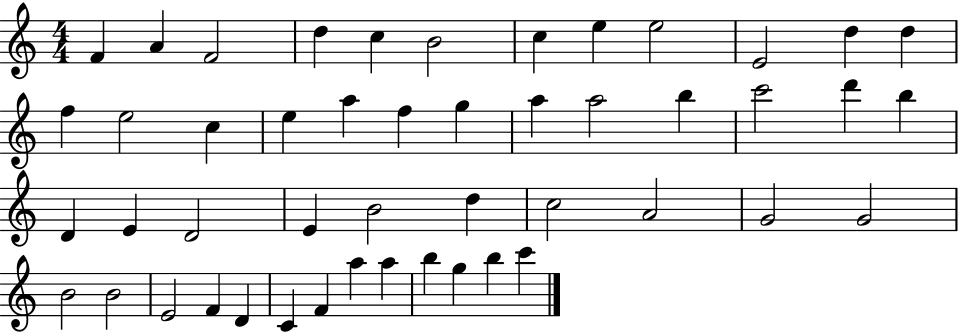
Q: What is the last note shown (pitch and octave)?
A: C6